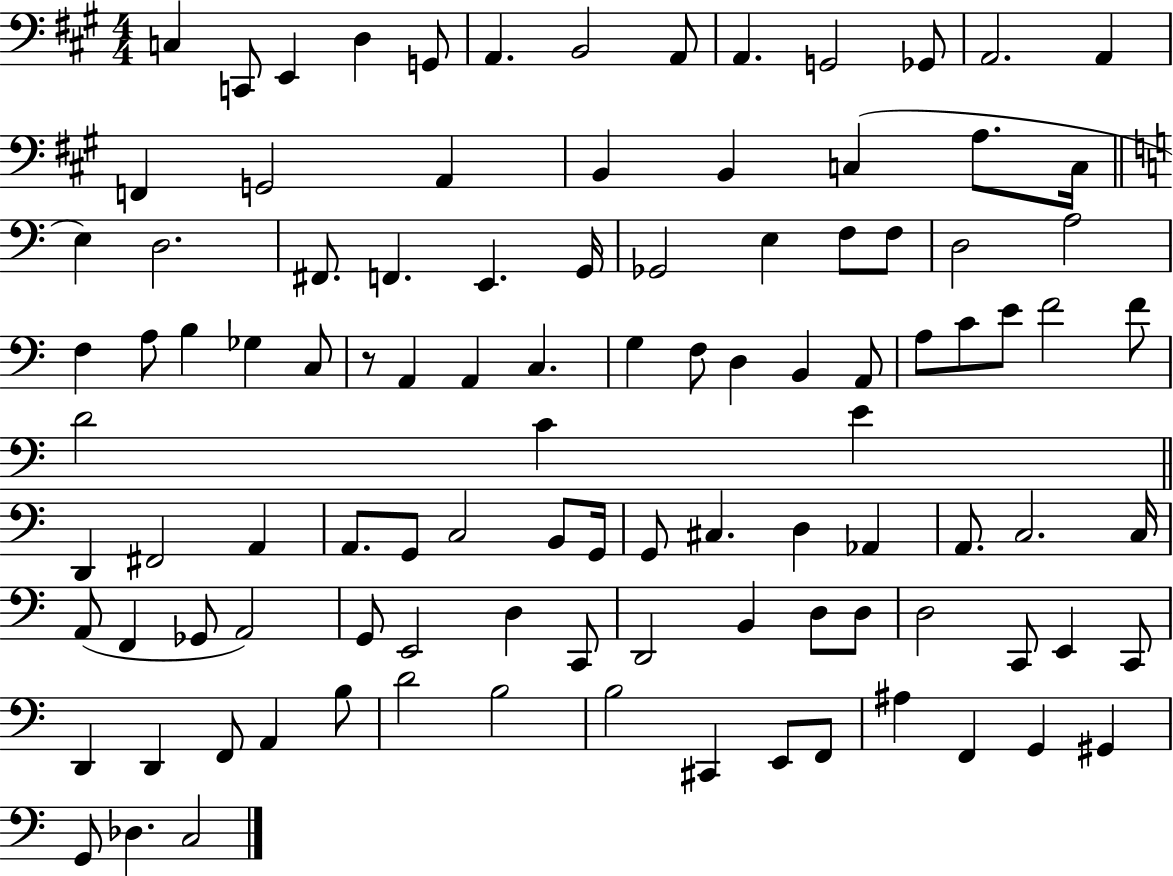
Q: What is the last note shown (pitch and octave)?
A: C3